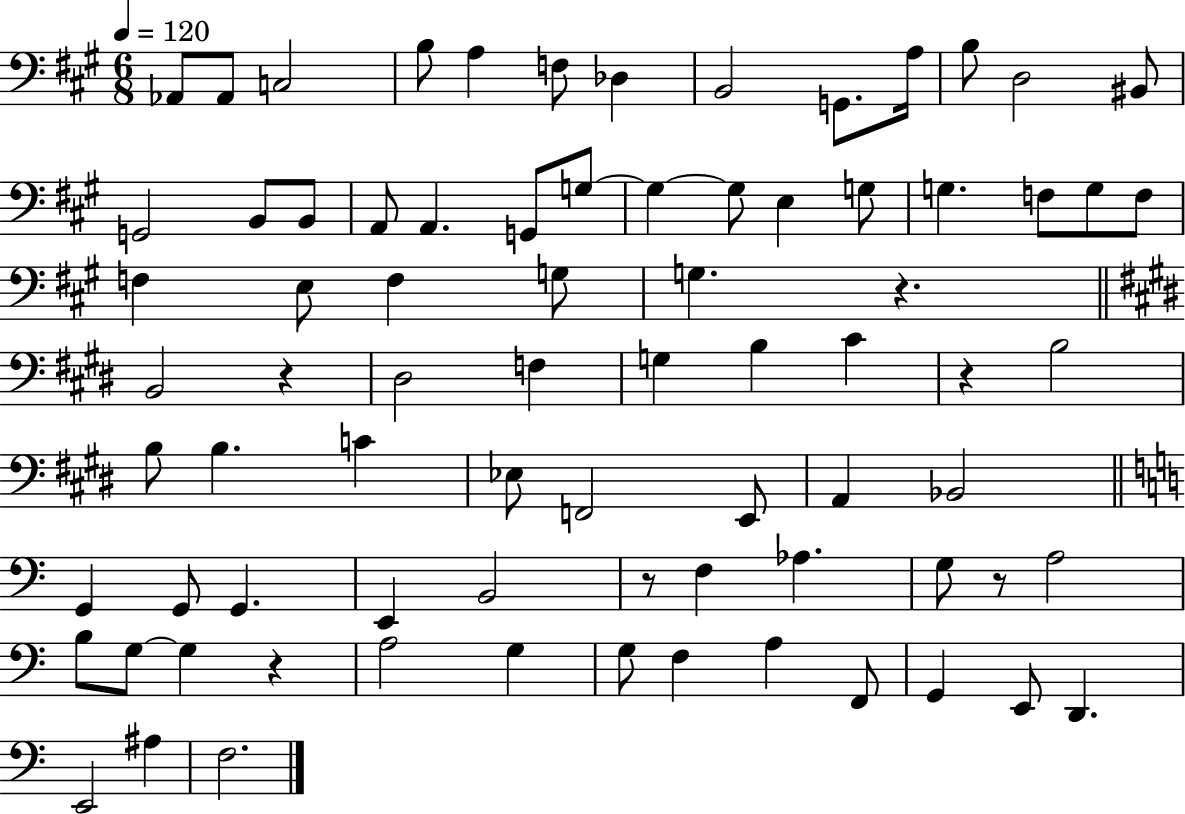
{
  \clef bass
  \numericTimeSignature
  \time 6/8
  \key a \major
  \tempo 4 = 120
  aes,8 aes,8 c2 | b8 a4 f8 des4 | b,2 g,8. a16 | b8 d2 bis,8 | \break g,2 b,8 b,8 | a,8 a,4. g,8 g8~ | g4~ g8 e4 g8 | g4. f8 g8 f8 | \break f4 e8 f4 g8 | g4. r4. | \bar "||" \break \key e \major b,2 r4 | dis2 f4 | g4 b4 cis'4 | r4 b2 | \break b8 b4. c'4 | ees8 f,2 e,8 | a,4 bes,2 | \bar "||" \break \key c \major g,4 g,8 g,4. | e,4 b,2 | r8 f4 aes4. | g8 r8 a2 | \break b8 g8~ g4 r4 | a2 g4 | g8 f4 a4 f,8 | g,4 e,8 d,4. | \break e,2 ais4 | f2. | \bar "|."
}